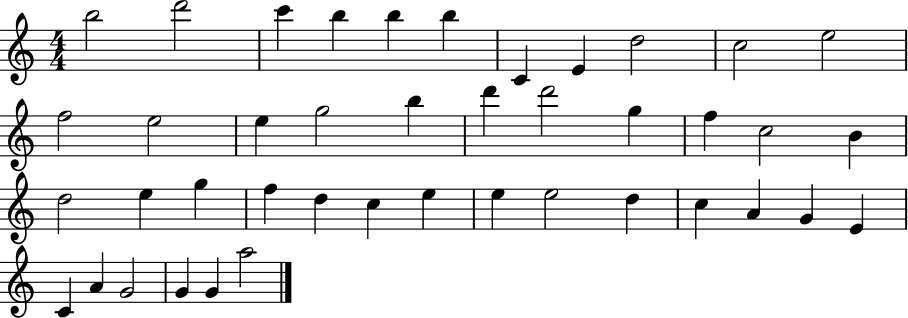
B5/h D6/h C6/q B5/q B5/q B5/q C4/q E4/q D5/h C5/h E5/h F5/h E5/h E5/q G5/h B5/q D6/q D6/h G5/q F5/q C5/h B4/q D5/h E5/q G5/q F5/q D5/q C5/q E5/q E5/q E5/h D5/q C5/q A4/q G4/q E4/q C4/q A4/q G4/h G4/q G4/q A5/h